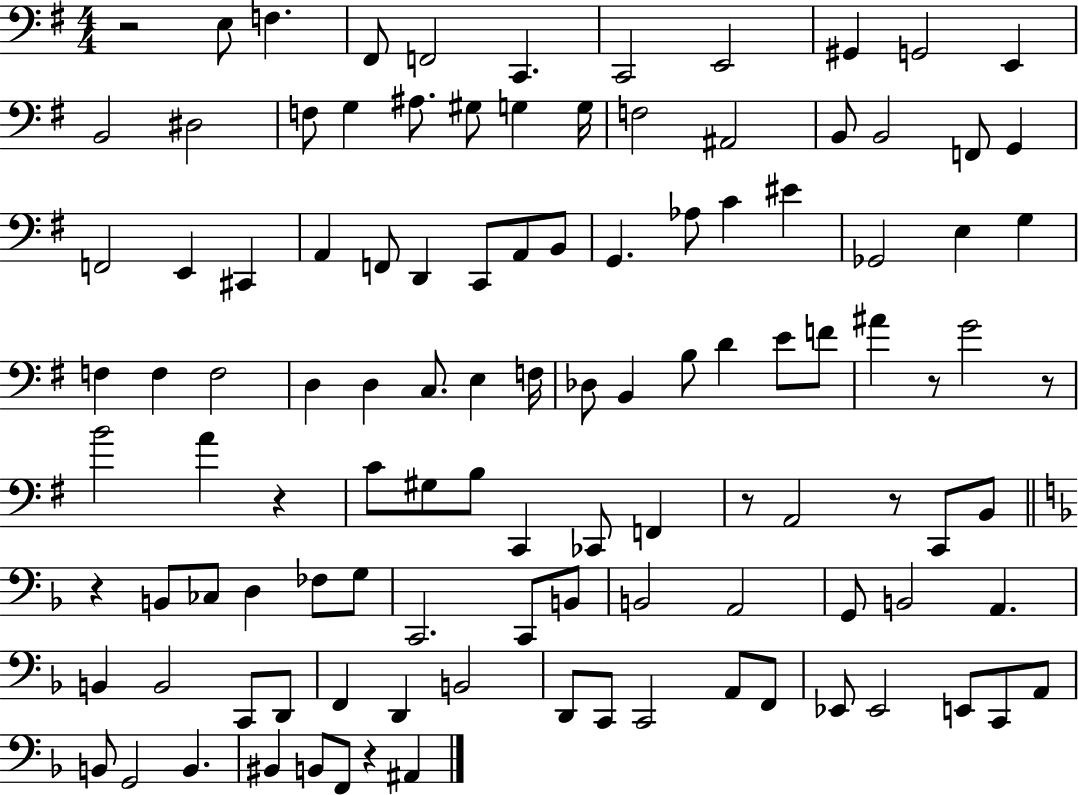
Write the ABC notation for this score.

X:1
T:
M:4/4
L:1/8
K:G clef=bass
z4 E, =F,3 | F,, =F,,4 C,,3 | C,,4 E,,4 | ^G,,2 =G,,4 E,,2 |
B,,4 ^D,4 | =F, G,2 ^A,3/2 ^G, =G,2 =G,/2 | =F,4 ^A,,4 | B,, B,,4 =F,, G,,2 |
=F,,4 E,,2 ^C,,2 | A,,2 =F,, D,,2 C,, A,, B,, | G,,3 _A, C2 ^E2 | _G,,4 E,2 =G,2 |
=F,2 =F,2 =F,4 | D,2 D,2 C,3/2 E,2 =F,/2 | _D, B,,2 B, =D2 E =F | ^A2 z G4 z |
B4 A2 z2 | C ^G, B, C,,2 _C,, =F,,2 | z A,,4 z C,, B,, ||
K:Dm clef=bass
z2 =B,, _C, D,2 _F, G, | C,,6 C,, =B,, | =B,,4 A,,4 | G,, =B,,4 A,,3 |
=B,,2 =B,,4 C,, D,, | F,,2 D,,2 =B,,4 | D,, C,, C,,4 A,, F,, | _E,, _E,,4 =E,, C,, A,, |
=B,, G,,4 =B,,3 | ^B,,2 =B,, F,, z2 ^A,,2 |]